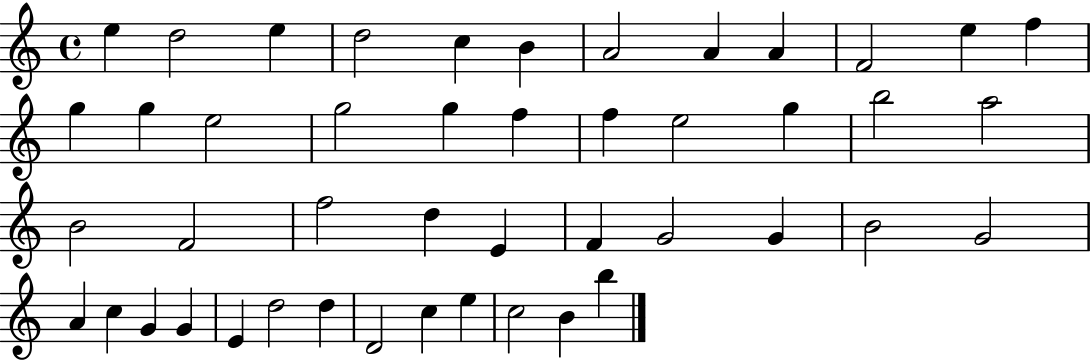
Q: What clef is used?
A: treble